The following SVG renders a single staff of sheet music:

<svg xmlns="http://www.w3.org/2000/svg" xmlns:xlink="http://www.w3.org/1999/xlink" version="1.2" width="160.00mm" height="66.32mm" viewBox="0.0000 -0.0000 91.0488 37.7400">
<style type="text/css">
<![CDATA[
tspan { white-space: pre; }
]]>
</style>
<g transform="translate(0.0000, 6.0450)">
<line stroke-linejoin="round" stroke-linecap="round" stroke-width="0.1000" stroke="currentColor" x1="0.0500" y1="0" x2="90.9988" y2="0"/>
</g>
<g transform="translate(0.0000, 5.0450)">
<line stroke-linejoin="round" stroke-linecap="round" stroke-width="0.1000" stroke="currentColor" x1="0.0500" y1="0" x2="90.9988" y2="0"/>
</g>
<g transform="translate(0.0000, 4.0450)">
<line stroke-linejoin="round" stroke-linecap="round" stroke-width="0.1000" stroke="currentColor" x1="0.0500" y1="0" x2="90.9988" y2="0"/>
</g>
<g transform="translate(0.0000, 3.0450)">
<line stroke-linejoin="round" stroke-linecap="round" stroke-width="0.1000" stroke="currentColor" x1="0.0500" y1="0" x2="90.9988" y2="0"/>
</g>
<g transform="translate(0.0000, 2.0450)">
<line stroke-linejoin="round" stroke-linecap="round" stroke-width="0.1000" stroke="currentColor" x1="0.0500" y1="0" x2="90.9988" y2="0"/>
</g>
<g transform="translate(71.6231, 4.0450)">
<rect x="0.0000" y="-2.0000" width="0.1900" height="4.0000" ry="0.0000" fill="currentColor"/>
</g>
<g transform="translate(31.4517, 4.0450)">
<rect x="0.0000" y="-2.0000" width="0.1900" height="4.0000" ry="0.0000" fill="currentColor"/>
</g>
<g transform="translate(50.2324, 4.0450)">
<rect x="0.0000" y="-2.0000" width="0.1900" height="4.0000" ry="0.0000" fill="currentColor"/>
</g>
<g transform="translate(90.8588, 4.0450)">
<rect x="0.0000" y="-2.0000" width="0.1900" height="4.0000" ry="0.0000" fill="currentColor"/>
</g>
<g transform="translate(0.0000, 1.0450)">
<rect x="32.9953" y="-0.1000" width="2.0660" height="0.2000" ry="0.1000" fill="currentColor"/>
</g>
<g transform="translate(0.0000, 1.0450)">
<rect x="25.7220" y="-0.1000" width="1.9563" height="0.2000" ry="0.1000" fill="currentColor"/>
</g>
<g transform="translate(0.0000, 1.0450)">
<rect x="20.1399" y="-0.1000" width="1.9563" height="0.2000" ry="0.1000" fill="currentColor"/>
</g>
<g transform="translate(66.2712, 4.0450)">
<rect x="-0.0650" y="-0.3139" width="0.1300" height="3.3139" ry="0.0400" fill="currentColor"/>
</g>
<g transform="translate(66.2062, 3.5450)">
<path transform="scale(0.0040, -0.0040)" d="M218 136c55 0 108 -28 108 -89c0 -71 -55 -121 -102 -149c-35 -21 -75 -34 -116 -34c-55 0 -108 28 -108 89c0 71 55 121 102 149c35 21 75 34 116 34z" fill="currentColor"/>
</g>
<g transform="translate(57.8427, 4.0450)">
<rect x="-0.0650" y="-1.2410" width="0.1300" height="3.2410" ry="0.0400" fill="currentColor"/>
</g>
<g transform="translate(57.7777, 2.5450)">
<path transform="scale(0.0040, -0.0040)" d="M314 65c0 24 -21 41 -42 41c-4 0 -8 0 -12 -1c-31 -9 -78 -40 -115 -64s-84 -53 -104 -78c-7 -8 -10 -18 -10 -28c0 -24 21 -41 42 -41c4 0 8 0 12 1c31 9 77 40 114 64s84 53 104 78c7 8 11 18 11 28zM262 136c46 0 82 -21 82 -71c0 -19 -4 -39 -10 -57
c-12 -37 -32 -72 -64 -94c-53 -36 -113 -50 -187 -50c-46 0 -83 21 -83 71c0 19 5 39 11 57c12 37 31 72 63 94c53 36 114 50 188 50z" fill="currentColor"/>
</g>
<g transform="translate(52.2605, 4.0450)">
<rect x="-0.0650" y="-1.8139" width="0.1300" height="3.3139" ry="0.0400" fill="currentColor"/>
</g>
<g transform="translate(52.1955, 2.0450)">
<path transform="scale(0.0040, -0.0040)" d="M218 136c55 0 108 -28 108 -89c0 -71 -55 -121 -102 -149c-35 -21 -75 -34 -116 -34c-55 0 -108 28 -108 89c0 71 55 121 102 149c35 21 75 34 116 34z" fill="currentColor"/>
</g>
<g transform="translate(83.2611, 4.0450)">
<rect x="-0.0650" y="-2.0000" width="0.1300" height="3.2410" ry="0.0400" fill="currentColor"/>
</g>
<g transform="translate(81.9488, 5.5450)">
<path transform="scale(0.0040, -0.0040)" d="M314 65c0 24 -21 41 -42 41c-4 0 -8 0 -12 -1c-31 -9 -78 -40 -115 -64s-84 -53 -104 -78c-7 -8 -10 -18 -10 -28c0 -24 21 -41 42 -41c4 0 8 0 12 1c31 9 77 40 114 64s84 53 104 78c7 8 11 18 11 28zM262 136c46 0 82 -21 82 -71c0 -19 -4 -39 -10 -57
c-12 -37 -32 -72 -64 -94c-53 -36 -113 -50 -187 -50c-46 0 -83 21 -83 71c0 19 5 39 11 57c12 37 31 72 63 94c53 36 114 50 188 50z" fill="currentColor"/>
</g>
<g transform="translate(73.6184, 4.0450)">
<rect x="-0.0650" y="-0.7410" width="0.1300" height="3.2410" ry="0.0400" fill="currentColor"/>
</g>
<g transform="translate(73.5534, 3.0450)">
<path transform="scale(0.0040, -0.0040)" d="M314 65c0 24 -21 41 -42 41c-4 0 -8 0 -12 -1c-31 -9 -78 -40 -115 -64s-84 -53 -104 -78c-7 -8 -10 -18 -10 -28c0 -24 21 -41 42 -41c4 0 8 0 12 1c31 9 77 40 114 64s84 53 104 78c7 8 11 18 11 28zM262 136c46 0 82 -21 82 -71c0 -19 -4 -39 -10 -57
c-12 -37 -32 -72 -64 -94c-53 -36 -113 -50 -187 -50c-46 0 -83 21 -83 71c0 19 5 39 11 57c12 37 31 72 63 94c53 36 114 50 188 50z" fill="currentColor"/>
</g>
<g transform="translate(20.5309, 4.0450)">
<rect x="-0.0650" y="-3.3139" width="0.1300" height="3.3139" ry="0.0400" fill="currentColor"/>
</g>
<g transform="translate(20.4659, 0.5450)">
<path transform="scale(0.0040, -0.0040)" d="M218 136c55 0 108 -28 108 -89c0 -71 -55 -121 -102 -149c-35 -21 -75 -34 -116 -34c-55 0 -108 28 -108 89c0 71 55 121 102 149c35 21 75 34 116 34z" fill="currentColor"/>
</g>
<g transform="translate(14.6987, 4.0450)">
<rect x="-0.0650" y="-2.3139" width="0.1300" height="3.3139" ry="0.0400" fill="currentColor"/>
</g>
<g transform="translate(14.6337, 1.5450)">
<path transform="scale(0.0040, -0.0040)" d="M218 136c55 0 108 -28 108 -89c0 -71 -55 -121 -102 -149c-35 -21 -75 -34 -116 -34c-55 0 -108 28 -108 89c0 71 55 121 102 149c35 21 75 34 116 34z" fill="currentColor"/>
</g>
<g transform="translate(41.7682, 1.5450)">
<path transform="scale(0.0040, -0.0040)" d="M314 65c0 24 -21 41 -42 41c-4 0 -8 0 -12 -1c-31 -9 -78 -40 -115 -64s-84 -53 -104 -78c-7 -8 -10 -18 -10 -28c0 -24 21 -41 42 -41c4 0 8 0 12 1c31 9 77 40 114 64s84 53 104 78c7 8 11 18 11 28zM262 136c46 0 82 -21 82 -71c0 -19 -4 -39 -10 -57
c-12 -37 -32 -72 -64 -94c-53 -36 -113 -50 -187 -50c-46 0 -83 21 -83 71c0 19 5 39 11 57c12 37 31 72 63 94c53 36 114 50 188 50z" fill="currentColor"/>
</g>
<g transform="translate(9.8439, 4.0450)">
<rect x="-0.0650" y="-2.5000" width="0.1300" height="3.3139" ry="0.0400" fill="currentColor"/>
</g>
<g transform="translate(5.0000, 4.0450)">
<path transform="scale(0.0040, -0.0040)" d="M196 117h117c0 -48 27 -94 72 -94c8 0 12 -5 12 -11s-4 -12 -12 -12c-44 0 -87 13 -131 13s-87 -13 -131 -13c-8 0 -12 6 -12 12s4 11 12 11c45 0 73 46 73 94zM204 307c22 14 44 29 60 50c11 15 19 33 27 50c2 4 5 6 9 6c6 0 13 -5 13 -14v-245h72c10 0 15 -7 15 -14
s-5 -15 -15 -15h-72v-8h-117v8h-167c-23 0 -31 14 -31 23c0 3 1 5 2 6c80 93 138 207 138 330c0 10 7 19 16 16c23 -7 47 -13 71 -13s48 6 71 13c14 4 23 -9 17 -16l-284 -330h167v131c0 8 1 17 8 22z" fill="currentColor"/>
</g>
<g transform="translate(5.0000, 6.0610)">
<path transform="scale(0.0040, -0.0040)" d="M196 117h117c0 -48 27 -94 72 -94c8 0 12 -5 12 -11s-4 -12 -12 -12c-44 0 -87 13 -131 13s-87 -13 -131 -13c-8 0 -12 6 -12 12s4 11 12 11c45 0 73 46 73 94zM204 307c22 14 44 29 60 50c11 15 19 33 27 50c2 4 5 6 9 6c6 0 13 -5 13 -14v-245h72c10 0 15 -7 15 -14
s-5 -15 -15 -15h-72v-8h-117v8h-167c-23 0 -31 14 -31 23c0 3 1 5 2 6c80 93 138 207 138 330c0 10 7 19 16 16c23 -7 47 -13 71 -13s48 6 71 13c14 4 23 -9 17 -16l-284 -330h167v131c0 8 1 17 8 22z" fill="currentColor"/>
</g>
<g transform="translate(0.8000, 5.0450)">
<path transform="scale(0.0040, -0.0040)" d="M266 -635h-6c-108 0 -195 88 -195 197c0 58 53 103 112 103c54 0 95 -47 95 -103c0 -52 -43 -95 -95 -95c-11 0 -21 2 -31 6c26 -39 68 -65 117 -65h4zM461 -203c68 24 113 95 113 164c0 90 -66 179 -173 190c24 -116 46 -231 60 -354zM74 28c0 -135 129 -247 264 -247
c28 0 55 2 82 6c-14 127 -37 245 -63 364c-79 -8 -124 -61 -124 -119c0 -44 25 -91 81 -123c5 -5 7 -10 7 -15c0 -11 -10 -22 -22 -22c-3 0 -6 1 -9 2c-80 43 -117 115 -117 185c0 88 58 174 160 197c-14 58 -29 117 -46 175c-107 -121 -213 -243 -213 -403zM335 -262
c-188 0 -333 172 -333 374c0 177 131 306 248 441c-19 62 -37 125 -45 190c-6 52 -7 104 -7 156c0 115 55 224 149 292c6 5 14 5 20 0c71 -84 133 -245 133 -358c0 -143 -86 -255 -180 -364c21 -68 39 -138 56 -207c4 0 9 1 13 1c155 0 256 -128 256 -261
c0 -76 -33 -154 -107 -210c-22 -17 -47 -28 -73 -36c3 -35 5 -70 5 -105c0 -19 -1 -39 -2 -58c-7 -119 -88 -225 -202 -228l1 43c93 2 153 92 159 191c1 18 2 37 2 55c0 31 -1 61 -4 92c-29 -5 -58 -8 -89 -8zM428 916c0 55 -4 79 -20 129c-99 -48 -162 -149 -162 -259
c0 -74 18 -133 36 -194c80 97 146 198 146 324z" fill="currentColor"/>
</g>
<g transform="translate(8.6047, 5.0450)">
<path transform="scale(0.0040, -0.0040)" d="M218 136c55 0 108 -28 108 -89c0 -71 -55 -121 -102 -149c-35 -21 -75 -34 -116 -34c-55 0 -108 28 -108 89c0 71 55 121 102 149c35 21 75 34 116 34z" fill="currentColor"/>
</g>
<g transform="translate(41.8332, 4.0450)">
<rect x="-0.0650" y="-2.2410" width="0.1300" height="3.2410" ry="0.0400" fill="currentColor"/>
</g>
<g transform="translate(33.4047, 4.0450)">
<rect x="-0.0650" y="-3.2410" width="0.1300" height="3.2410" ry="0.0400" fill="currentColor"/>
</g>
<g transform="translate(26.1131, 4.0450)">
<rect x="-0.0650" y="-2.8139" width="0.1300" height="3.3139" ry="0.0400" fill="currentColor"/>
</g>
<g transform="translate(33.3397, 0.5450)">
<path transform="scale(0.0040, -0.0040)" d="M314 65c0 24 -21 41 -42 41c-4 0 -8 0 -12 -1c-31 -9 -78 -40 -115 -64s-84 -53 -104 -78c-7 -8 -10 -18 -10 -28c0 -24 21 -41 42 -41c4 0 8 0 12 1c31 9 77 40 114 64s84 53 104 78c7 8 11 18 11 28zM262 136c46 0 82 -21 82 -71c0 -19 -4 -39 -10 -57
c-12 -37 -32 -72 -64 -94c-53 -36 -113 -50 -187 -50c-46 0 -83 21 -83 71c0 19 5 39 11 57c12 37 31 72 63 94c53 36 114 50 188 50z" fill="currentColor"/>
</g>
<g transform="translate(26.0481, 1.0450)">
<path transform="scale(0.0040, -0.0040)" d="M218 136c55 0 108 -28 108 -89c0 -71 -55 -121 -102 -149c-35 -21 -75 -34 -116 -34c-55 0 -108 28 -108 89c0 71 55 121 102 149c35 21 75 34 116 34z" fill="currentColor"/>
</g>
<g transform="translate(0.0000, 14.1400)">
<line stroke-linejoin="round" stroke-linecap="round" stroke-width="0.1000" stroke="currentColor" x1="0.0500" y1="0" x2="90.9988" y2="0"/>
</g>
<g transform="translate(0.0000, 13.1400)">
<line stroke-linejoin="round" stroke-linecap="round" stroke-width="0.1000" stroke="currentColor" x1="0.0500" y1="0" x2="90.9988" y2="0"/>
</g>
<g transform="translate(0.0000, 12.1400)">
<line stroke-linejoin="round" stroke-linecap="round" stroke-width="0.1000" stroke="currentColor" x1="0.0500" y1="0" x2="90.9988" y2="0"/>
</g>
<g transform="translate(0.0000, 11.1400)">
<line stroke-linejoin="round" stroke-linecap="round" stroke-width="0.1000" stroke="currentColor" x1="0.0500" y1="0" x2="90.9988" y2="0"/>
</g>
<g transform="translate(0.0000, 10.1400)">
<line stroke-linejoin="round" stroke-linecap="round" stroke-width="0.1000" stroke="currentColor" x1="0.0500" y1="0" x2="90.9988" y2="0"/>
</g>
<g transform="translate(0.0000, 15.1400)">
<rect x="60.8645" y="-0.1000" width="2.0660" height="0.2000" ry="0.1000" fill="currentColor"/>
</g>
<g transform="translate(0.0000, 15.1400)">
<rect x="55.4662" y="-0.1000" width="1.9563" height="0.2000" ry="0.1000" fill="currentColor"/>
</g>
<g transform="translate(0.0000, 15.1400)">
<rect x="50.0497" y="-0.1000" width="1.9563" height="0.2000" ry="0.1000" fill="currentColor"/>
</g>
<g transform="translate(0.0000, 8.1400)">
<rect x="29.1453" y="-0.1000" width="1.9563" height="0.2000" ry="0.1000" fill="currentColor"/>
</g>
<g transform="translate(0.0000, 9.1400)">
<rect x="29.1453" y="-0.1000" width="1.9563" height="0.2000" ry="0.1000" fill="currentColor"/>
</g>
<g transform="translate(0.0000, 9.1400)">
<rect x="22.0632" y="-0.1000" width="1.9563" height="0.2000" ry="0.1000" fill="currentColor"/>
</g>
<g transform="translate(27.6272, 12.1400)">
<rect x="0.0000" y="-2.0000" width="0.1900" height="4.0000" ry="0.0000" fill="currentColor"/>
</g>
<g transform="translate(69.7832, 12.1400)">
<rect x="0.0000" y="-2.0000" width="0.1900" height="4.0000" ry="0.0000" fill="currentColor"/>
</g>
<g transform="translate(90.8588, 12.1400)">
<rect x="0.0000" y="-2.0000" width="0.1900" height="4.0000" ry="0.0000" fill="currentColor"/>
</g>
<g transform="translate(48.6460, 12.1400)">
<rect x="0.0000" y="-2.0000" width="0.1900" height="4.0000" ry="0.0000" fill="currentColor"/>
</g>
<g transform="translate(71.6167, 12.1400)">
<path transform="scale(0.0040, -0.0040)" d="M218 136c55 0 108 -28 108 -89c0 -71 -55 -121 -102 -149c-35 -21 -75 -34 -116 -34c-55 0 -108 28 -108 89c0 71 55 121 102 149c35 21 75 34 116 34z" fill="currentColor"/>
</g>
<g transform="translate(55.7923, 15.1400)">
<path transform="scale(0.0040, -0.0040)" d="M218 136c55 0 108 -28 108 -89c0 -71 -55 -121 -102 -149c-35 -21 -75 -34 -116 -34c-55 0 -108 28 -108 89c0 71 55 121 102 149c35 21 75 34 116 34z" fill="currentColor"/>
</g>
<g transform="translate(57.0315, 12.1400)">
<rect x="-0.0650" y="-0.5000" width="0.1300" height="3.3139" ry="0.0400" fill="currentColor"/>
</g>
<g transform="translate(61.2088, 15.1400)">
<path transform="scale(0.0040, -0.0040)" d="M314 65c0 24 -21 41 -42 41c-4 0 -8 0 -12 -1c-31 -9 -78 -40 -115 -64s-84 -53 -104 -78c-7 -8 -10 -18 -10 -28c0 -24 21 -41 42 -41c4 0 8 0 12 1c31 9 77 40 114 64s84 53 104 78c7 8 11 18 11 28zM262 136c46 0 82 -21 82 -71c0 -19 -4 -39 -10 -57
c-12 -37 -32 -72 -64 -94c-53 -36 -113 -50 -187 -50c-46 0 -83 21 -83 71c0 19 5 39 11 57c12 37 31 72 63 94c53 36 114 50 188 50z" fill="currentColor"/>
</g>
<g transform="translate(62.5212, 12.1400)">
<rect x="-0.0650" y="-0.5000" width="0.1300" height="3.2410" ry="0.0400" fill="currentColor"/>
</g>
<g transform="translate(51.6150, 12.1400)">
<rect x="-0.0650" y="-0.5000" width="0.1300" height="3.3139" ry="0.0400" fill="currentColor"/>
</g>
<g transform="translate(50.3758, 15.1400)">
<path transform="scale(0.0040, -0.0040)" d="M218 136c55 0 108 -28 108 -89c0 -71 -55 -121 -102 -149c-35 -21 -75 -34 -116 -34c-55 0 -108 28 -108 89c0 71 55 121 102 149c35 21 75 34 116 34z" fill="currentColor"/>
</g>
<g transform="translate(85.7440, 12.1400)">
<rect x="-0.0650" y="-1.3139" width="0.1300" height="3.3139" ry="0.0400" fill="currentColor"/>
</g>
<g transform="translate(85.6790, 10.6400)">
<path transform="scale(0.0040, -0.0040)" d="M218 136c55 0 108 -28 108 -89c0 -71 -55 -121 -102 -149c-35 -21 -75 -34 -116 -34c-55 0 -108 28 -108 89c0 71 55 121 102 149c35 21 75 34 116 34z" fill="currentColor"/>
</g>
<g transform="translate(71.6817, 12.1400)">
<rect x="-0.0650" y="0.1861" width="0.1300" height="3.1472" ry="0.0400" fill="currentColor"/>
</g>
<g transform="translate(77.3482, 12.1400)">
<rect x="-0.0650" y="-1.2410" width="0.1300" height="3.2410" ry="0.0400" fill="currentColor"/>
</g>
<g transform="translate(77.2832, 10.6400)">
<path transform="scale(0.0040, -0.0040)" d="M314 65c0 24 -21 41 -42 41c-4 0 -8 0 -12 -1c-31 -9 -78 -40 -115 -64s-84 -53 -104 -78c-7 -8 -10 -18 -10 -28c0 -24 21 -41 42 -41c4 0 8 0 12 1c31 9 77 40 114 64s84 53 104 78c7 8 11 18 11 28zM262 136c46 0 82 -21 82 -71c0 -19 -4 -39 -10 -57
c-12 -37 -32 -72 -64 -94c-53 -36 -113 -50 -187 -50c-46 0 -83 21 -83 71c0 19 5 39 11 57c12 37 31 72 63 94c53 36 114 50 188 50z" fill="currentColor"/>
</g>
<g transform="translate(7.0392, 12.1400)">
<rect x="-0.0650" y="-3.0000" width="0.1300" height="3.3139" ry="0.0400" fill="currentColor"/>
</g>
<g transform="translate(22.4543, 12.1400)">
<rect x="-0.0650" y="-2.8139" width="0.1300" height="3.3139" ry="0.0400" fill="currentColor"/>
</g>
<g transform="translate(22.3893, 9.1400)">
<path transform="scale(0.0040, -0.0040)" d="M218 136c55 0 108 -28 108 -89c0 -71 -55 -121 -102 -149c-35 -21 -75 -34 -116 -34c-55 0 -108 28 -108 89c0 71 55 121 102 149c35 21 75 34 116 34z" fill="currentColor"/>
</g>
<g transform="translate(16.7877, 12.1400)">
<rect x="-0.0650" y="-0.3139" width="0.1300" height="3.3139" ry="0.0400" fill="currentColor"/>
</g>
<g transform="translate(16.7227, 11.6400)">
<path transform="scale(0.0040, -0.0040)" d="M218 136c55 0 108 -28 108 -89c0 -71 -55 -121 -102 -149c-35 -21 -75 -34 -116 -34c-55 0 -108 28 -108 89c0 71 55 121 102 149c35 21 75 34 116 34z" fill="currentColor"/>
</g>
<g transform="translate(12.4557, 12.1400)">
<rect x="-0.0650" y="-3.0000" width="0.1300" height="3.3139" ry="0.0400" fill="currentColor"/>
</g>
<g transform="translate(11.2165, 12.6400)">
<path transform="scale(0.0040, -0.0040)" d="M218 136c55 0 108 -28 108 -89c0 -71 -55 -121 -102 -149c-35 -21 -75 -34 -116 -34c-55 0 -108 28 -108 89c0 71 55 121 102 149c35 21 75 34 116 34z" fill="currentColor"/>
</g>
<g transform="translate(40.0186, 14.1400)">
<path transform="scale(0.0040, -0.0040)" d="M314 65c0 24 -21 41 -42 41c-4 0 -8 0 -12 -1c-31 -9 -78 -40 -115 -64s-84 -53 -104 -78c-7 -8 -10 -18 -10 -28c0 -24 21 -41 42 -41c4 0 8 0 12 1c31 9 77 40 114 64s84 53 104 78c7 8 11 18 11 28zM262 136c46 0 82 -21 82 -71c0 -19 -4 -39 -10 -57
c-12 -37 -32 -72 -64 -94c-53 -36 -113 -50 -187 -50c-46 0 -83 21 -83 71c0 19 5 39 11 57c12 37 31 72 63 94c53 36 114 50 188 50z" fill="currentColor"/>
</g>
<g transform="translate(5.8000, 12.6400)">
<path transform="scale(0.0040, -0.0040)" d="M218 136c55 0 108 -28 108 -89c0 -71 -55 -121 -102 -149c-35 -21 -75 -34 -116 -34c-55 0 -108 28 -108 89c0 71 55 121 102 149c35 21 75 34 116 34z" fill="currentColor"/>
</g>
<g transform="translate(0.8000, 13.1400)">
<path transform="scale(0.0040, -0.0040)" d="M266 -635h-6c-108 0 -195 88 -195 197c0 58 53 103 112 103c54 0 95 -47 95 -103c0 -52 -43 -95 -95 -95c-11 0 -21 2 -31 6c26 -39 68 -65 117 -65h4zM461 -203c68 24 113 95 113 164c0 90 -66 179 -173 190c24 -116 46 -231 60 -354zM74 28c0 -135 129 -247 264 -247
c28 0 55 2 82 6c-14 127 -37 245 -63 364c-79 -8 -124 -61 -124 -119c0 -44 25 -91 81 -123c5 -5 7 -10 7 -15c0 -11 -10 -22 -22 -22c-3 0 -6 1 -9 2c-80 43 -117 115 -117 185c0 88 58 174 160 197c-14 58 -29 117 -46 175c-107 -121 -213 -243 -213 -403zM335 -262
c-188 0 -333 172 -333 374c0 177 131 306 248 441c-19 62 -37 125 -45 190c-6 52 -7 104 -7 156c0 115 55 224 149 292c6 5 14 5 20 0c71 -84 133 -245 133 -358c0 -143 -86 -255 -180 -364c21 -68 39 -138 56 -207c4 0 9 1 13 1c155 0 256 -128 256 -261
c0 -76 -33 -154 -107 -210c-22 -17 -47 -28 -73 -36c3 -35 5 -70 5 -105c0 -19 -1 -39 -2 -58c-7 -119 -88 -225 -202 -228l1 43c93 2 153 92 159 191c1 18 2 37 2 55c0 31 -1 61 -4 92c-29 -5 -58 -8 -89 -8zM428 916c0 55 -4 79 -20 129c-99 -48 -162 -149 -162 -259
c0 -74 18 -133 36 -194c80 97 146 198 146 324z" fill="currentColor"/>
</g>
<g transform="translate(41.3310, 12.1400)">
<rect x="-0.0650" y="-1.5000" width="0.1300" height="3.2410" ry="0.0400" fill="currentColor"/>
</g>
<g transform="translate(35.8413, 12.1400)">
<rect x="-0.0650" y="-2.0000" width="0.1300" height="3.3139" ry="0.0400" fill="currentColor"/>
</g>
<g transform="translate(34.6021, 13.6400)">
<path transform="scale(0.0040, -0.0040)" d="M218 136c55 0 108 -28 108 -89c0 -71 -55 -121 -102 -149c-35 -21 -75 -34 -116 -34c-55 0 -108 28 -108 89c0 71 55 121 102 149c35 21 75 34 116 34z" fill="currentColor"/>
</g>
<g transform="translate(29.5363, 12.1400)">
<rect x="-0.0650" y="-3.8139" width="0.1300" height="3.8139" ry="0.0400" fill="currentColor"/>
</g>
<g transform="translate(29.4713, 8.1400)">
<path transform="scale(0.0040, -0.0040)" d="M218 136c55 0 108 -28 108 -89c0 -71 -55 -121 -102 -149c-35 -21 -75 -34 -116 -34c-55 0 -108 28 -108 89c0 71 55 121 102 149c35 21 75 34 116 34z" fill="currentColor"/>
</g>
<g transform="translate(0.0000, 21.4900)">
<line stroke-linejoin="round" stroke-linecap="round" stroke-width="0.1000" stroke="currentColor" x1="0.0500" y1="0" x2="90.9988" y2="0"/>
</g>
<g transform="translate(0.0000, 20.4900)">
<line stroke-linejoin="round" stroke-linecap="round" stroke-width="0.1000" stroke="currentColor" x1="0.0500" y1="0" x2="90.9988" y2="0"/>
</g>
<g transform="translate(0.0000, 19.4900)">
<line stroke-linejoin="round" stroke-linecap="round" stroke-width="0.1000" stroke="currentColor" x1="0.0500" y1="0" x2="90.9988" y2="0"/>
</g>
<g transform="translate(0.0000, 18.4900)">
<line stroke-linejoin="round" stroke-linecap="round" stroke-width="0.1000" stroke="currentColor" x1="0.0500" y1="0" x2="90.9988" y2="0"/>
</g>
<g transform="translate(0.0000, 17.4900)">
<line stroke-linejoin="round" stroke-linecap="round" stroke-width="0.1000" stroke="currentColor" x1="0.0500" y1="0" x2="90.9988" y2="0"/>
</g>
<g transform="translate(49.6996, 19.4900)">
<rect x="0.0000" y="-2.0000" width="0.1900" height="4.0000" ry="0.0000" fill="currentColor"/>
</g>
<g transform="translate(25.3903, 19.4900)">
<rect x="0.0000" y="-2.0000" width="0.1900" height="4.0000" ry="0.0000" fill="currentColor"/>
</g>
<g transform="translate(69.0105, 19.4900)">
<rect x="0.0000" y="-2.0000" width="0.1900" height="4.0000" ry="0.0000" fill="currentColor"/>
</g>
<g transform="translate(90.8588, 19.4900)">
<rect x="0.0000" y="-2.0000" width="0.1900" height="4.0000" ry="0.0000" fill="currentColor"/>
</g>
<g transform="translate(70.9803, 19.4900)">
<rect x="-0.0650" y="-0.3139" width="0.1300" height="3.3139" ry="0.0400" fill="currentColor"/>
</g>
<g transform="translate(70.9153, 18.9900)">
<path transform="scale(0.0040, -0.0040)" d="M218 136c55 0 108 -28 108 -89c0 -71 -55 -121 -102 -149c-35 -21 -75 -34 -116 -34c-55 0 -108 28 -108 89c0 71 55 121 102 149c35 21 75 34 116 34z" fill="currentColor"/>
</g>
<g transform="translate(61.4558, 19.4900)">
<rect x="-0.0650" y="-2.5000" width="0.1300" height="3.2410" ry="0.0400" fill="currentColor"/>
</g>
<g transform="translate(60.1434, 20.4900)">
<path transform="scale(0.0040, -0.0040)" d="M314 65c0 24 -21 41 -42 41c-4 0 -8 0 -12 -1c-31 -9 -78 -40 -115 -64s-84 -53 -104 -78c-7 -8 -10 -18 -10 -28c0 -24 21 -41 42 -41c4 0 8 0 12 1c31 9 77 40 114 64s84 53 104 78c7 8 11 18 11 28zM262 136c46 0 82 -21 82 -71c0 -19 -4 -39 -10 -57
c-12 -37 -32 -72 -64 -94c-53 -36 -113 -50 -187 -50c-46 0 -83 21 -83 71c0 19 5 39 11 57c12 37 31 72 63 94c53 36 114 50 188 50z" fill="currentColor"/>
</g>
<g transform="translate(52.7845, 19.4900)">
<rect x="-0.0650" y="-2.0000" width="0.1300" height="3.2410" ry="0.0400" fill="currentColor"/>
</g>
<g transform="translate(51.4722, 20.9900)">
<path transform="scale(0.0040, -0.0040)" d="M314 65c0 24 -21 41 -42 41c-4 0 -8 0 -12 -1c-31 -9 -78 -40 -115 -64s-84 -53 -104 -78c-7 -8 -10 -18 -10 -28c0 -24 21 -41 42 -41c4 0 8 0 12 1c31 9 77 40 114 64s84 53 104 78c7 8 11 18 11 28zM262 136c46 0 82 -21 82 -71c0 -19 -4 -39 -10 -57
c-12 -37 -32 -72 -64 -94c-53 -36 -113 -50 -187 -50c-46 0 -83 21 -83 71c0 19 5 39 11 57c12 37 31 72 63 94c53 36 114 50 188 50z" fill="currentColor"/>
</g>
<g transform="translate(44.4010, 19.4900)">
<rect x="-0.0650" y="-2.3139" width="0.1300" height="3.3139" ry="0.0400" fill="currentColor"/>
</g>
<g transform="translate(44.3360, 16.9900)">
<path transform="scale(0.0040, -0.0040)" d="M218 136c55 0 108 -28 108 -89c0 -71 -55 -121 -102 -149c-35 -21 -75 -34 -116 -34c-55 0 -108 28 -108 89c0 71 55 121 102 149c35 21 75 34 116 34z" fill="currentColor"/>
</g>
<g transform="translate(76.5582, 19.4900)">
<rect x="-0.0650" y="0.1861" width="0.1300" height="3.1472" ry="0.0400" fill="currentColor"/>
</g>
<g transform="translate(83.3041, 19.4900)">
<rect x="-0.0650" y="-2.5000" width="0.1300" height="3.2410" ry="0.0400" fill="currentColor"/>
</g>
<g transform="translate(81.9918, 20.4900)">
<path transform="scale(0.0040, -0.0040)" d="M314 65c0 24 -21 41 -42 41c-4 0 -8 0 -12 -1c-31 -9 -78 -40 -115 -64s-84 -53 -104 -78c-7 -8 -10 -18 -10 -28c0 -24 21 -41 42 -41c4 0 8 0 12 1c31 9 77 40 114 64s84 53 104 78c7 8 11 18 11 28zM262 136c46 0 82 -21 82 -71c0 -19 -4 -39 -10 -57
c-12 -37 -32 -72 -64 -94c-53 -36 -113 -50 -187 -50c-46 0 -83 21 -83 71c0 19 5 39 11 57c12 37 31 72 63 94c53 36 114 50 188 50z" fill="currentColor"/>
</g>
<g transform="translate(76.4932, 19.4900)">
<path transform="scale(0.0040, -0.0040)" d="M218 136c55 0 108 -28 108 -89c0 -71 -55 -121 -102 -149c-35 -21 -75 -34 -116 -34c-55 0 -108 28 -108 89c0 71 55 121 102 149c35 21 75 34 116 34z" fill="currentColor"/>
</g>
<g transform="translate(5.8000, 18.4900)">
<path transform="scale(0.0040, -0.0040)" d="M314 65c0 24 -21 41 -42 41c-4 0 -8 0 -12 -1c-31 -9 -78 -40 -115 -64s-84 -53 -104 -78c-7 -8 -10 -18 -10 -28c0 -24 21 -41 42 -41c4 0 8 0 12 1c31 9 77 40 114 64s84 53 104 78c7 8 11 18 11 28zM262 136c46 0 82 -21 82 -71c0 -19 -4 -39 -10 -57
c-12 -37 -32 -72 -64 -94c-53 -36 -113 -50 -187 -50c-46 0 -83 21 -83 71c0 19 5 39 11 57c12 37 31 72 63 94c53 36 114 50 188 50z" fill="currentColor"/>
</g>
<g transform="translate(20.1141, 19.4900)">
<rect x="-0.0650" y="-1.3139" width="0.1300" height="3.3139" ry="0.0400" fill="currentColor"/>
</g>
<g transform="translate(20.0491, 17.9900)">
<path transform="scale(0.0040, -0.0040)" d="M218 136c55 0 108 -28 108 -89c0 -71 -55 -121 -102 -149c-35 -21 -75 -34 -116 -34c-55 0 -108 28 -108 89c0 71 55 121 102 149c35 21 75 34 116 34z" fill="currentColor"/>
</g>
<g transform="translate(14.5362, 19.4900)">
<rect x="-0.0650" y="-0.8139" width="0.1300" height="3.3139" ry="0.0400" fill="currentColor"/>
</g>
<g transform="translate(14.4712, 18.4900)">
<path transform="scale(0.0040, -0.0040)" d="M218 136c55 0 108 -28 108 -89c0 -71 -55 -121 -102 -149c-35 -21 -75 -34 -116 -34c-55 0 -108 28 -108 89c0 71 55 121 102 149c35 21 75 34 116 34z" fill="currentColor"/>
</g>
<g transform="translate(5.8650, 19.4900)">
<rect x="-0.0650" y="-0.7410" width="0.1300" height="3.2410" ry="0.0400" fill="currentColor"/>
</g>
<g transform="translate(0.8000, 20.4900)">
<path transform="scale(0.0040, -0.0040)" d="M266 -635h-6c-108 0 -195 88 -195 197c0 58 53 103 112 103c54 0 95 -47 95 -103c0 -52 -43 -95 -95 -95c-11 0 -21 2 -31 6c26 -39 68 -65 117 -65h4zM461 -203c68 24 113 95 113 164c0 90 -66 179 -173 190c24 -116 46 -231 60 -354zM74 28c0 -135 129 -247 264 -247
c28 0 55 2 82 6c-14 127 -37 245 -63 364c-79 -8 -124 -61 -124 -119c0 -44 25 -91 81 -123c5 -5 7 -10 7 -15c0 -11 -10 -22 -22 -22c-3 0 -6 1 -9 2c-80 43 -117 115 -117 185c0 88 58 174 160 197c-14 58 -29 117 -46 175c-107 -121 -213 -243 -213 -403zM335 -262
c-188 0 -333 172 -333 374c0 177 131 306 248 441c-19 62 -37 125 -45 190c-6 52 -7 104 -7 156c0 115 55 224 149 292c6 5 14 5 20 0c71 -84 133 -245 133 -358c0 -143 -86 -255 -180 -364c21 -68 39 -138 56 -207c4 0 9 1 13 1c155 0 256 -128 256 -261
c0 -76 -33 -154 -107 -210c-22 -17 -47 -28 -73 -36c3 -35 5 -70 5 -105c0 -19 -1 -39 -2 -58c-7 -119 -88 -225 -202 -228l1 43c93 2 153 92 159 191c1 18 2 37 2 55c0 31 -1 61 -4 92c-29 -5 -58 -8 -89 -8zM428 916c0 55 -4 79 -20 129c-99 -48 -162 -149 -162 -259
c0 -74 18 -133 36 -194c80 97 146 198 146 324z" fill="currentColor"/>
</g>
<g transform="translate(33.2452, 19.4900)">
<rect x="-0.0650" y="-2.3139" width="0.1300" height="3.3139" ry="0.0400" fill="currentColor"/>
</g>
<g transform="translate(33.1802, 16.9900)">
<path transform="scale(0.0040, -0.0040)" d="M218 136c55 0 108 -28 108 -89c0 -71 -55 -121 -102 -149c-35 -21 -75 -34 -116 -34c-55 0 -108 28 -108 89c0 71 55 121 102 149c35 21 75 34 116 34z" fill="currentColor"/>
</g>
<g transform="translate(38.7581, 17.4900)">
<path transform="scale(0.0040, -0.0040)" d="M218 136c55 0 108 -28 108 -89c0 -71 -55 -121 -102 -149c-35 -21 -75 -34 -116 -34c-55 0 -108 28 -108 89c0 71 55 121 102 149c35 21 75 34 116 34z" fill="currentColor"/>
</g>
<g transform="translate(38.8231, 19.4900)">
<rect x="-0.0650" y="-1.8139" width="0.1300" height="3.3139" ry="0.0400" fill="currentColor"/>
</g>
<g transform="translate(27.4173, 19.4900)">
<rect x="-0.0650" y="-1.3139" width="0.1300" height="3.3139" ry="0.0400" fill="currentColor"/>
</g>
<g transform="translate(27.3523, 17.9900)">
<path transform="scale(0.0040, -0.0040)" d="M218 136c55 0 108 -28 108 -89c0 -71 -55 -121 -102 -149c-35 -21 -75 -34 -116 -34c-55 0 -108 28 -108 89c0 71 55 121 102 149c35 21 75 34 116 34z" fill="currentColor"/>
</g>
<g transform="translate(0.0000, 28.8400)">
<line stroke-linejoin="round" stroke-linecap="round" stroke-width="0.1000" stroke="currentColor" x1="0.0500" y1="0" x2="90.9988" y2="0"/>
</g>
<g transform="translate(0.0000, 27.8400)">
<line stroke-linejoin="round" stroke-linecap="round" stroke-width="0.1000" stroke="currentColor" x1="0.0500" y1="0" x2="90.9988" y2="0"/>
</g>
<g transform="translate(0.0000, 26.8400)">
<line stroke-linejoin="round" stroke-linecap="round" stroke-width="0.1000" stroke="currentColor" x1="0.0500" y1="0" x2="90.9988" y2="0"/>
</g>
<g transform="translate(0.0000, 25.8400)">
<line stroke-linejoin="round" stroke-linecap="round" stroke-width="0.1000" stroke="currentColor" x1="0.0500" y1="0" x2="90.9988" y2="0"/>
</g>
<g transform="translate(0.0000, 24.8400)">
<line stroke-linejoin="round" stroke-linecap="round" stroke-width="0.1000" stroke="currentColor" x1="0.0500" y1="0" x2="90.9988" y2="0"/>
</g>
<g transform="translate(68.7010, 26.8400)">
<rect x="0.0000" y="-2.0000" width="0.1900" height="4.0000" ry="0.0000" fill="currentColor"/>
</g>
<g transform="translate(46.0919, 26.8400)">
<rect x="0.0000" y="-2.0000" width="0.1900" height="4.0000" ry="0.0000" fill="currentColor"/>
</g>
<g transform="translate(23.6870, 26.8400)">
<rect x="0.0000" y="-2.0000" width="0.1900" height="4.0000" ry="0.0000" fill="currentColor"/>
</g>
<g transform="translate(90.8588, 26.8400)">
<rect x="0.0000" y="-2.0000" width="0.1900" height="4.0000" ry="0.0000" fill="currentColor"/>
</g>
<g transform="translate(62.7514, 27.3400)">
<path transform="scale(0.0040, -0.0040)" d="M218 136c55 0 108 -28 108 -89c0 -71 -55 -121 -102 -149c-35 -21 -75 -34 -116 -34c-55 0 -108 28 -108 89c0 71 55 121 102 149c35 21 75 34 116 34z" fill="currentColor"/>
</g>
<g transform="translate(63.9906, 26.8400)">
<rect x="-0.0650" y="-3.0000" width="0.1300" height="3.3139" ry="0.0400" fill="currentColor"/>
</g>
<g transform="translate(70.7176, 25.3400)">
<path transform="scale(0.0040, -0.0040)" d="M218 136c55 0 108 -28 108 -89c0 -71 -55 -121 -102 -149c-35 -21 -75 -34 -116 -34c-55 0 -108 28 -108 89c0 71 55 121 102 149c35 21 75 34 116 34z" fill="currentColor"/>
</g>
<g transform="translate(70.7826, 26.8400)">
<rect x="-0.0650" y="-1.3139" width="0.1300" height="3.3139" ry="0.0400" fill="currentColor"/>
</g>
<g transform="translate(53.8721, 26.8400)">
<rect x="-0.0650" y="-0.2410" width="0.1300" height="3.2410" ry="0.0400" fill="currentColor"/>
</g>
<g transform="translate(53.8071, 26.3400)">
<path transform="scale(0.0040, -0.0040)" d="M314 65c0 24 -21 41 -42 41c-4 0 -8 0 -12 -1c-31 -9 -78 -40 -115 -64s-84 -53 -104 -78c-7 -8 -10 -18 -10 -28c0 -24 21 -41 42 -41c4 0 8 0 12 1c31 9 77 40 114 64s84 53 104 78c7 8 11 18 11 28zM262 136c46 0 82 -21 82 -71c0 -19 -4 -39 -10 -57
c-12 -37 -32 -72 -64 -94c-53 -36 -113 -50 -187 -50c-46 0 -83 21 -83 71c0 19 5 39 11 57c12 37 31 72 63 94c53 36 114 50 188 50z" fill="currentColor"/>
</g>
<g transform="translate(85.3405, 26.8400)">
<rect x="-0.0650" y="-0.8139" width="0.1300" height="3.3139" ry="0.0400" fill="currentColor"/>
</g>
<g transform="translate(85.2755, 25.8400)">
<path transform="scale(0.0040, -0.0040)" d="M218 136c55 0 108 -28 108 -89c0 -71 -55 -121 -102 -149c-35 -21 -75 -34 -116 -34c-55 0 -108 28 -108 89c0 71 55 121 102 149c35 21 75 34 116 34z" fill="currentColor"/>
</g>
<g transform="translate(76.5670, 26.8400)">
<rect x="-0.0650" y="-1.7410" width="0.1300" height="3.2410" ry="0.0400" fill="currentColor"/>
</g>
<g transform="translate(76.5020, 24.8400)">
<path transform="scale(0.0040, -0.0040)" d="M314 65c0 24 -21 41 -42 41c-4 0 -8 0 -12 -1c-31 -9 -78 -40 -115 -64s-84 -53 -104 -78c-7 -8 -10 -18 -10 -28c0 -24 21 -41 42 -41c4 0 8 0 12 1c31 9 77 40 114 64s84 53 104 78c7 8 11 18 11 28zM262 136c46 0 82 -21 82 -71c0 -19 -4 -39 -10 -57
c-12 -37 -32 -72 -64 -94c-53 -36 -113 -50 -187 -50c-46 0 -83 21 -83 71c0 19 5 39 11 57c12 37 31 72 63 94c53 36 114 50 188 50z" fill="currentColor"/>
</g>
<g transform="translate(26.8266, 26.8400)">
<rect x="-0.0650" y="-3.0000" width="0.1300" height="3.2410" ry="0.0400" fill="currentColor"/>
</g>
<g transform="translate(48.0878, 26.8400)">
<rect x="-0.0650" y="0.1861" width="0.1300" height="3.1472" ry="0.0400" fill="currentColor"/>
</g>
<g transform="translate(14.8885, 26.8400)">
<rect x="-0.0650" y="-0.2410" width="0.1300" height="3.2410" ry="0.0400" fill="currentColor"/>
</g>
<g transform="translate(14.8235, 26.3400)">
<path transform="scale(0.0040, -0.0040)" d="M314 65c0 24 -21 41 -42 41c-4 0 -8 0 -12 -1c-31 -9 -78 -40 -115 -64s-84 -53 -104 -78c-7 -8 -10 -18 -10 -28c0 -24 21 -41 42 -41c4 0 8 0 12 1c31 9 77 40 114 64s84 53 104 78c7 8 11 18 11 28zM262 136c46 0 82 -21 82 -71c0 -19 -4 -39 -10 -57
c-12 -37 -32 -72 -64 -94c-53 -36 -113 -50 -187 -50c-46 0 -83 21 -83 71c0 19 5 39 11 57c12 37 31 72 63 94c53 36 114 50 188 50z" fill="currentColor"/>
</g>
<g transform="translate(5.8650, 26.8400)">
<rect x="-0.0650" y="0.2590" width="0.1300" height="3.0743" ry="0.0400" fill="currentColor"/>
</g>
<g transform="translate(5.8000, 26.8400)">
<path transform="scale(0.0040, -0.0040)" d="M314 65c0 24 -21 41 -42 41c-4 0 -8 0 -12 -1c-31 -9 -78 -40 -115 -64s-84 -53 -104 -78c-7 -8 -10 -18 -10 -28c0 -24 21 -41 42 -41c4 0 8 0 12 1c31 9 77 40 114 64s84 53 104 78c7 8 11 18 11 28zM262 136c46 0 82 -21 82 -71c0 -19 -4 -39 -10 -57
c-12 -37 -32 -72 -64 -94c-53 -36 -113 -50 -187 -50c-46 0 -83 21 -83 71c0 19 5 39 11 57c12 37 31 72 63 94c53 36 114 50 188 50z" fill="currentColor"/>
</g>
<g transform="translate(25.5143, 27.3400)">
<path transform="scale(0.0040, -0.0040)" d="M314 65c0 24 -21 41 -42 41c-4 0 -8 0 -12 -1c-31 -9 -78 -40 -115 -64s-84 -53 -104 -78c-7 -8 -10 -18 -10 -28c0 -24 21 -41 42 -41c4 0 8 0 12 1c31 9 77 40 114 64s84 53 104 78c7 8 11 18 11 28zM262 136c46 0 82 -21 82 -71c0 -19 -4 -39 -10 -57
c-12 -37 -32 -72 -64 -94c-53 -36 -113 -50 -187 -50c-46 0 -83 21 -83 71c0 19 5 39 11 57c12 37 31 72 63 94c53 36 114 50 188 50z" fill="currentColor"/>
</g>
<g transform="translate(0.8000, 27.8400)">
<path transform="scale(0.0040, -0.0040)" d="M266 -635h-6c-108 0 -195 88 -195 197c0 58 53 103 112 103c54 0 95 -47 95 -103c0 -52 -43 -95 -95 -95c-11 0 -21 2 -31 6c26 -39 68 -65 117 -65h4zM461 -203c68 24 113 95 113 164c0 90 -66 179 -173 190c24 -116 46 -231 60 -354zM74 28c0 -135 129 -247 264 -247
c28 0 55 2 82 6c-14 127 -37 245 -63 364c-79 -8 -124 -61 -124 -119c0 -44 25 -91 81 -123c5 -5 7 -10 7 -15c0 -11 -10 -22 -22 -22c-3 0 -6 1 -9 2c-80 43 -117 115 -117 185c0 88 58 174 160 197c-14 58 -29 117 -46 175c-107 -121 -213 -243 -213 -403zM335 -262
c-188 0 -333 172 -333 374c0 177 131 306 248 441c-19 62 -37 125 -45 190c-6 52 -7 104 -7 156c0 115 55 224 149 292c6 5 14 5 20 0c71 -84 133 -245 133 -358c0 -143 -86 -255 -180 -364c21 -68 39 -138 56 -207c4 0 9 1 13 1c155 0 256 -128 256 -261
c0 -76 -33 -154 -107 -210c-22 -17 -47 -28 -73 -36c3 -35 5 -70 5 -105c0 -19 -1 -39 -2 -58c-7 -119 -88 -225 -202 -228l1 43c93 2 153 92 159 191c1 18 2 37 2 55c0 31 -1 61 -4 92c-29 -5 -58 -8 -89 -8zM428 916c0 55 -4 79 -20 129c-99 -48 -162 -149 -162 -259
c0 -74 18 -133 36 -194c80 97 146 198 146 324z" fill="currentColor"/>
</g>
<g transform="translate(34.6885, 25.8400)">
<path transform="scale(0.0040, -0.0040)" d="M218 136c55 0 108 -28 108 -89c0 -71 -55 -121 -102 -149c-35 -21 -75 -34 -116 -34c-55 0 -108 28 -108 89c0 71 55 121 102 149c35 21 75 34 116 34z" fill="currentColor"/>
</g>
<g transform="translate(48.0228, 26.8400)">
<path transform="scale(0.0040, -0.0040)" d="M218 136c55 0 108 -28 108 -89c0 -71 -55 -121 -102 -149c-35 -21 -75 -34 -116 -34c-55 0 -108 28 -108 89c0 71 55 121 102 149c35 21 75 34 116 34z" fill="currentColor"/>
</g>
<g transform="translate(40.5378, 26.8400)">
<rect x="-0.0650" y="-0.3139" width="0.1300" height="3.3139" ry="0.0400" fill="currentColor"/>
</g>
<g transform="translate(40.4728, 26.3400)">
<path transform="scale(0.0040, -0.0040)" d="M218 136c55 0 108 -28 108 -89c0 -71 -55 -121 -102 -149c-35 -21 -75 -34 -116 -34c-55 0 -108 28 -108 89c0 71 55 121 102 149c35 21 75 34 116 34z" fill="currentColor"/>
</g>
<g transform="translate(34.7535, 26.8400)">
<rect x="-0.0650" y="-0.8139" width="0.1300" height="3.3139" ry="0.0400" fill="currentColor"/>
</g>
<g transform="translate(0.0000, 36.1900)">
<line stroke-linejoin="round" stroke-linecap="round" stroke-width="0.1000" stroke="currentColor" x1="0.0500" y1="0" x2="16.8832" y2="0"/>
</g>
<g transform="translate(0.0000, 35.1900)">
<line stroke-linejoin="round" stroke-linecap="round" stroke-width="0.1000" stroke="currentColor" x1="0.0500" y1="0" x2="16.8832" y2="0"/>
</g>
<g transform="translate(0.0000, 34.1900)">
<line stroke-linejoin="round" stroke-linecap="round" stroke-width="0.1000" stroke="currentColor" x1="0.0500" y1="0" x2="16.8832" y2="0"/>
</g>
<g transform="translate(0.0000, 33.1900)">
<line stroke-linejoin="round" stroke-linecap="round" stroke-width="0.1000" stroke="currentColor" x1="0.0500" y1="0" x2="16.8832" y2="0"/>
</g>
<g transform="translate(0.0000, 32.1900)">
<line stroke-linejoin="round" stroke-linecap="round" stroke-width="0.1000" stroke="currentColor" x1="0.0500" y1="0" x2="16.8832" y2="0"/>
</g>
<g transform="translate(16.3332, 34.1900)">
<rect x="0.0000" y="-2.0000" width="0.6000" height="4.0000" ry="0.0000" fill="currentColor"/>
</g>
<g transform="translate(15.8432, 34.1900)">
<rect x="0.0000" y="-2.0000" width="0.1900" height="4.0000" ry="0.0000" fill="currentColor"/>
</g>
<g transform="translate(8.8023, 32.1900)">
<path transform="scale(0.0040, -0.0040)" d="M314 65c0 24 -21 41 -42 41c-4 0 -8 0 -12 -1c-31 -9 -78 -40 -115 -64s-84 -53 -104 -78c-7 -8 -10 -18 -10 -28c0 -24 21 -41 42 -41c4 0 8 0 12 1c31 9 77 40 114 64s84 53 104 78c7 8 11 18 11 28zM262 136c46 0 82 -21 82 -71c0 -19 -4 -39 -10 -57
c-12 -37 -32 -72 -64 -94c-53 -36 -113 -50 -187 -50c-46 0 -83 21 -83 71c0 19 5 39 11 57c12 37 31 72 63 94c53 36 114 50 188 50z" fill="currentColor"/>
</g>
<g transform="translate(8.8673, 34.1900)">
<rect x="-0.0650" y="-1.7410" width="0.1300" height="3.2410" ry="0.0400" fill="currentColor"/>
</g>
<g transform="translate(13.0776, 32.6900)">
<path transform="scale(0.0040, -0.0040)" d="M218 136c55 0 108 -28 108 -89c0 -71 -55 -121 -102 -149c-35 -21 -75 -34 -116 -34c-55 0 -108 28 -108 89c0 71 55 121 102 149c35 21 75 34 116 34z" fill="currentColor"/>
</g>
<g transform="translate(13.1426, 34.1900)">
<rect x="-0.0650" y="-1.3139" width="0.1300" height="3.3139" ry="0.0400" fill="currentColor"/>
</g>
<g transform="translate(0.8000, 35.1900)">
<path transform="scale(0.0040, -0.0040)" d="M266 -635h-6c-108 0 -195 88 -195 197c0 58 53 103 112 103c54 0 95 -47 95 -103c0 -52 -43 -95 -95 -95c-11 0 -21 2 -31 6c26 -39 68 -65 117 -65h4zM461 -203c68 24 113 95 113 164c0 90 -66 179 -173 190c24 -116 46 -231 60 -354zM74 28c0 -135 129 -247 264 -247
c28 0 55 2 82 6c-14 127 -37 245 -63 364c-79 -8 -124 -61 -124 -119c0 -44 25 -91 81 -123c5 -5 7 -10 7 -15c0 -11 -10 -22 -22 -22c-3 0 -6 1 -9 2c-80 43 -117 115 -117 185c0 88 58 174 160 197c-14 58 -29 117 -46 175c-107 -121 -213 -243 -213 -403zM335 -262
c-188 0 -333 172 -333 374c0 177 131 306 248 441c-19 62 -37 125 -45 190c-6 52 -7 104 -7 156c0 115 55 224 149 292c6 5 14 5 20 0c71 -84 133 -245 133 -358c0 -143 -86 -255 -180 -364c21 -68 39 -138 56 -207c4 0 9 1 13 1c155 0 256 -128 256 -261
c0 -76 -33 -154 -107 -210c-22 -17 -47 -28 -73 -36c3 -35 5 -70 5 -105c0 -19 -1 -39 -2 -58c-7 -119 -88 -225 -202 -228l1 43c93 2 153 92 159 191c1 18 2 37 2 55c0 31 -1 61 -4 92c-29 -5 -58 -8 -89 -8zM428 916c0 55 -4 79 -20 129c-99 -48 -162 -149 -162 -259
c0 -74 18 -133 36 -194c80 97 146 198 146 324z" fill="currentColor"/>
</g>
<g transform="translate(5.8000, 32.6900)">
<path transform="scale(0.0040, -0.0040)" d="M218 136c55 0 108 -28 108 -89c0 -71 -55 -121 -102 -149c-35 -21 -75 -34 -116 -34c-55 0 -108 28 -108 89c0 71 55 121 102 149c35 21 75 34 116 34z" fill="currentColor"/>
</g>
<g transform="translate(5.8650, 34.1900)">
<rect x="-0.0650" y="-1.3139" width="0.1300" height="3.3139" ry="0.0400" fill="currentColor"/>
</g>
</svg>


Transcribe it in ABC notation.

X:1
T:
M:4/4
L:1/8
K:C
G2 g2 b2 a2 | b4 g4 | f2 e4 c2 | d4 F4 |
A2 A2 c2 a2 | c'2 F2 E4 | C2 C2 C4 | B2 e4 e2 |
d4 d2 e2 | e2 g2 f2 g2 | F4 G4 | c2 B2 G4 |
B4 c4 | A4 d2 c2 | B2 c4 A2 | e2 f4 d2 |
e2 f4 e2 |]